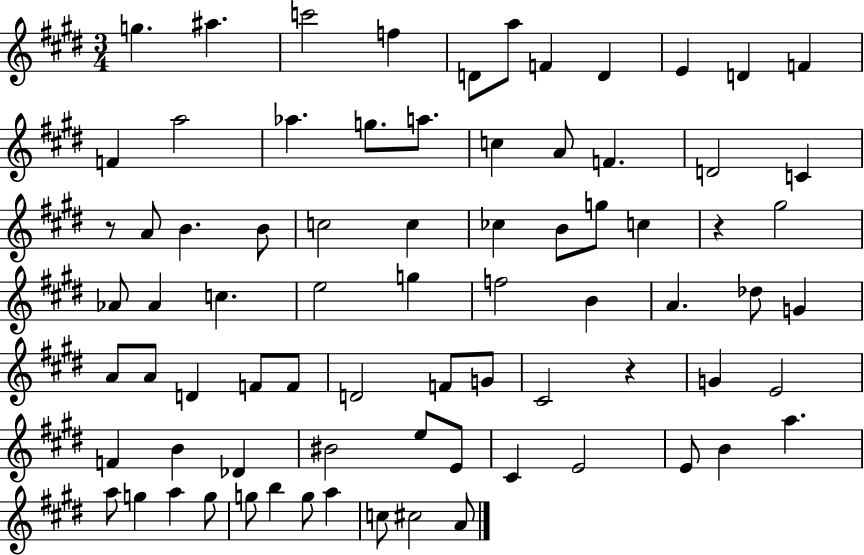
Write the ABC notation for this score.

X:1
T:
M:3/4
L:1/8
K:E
=g3 ^a3 | =c'4 =f2 | =D a =F2 =D2 | E2 =D2 =F2 |
=F2 a4 | _a3 =g3/2 =a3/2 | =c2 A =F3 | =D4 =C2 |
z A B3 B | =c4 =c2 | _c2 B =g =c2 | z2 g4 |
_A _A2 =c3 | e4 =g2 | =f4 B2 | A3 _d =G2 |
A A =D2 =F =F | =D4 =F =G | C4 z2 | =G2 E4 |
=F2 B2 _D2 | ^B4 e E | C2 E4 | E B2 a3 |
a =g2 a2 =g | =g b2 =g a2 | =c ^c4 A |]